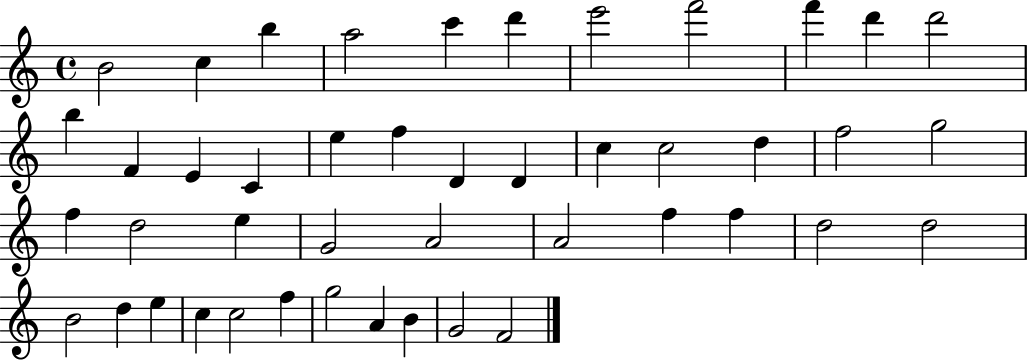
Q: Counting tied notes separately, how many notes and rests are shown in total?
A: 45